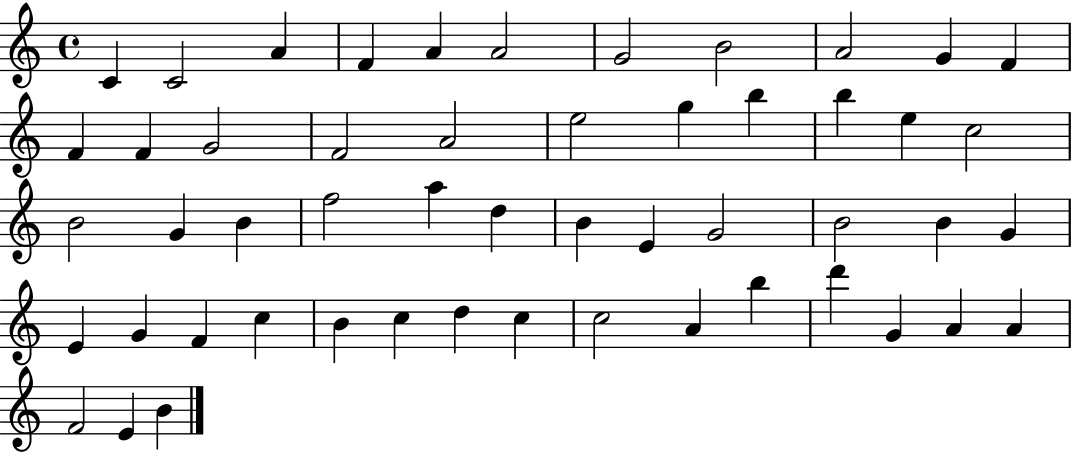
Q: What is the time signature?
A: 4/4